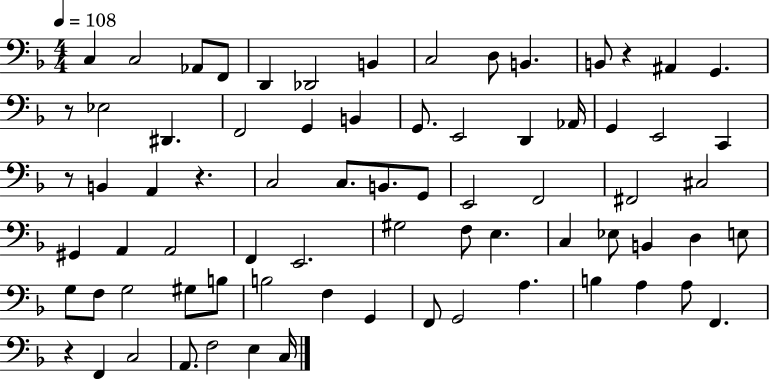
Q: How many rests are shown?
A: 5